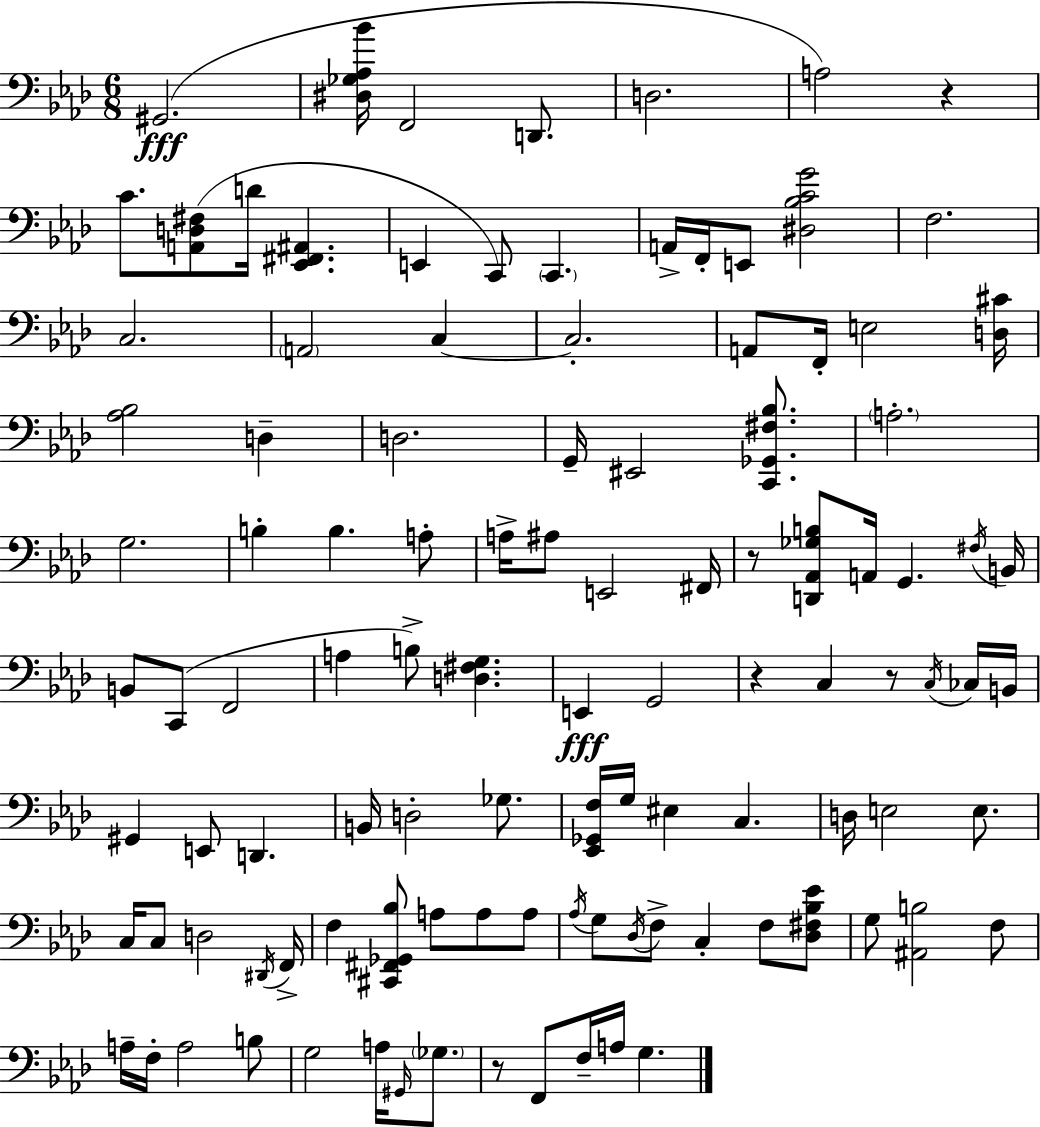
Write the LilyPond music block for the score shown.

{
  \clef bass
  \numericTimeSignature
  \time 6/8
  \key aes \major
  gis,2.(\fff | <dis ges aes bes'>16 f,2 d,8. | d2. | a2) r4 | \break c'8. <a, d fis>8( d'16 <ees, fis, ais,>4. | e,4 c,8) \parenthesize c,4. | a,16-> f,16-. e,8 <dis bes c' g'>2 | f2. | \break c2. | \parenthesize a,2 c4~ | c2.-. | a,8 f,16-. e2 <d cis'>16 | \break <aes bes>2 d4-- | d2. | g,16-- eis,2 <c, ges, fis bes>8. | \parenthesize a2.-. | \break g2. | b4-. b4. a8-. | a16-> ais8 e,2 fis,16 | r8 <d, aes, ges b>8 a,16 g,4. \acciaccatura { fis16 } b,16 | \break b,8 c,8( f,2 | a4 b8->) <d fis g>4. | e,4\fff g,2 | r4 c4 r8 \acciaccatura { c16 } ces16 b,16 | \break gis,4 e,8 d,4. | b,16 d2-. ges8. | <ees, ges, f>16 g16 eis4 c4. | d16 e2 e8. | \break c16 c8 d2 \acciaccatura { dis,16 } f,16-> | f4 <cis, fis, ges, bes>8 a8 a8 a8 | \acciaccatura { aes16 } g8 \acciaccatura { des16 } f8-> c4-. f8 <des fis bes ees'>8 | g8 <ais, b>2 f8 | \break a16-- f16-. a2 b8 | g2 a16 \grace { gis,16 } \parenthesize ges8. | r8 f,8 f16-- a16 g4. | \bar "|."
}